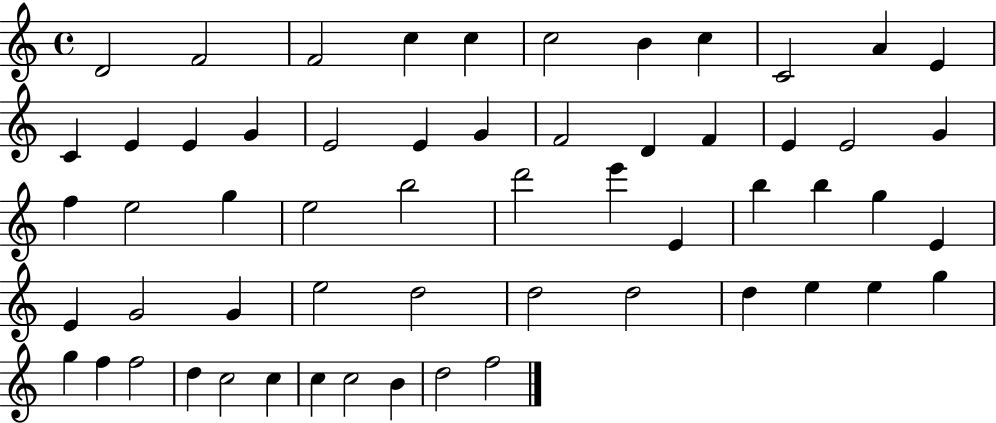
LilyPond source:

{
  \clef treble
  \time 4/4
  \defaultTimeSignature
  \key c \major
  d'2 f'2 | f'2 c''4 c''4 | c''2 b'4 c''4 | c'2 a'4 e'4 | \break c'4 e'4 e'4 g'4 | e'2 e'4 g'4 | f'2 d'4 f'4 | e'4 e'2 g'4 | \break f''4 e''2 g''4 | e''2 b''2 | d'''2 e'''4 e'4 | b''4 b''4 g''4 e'4 | \break e'4 g'2 g'4 | e''2 d''2 | d''2 d''2 | d''4 e''4 e''4 g''4 | \break g''4 f''4 f''2 | d''4 c''2 c''4 | c''4 c''2 b'4 | d''2 f''2 | \break \bar "|."
}